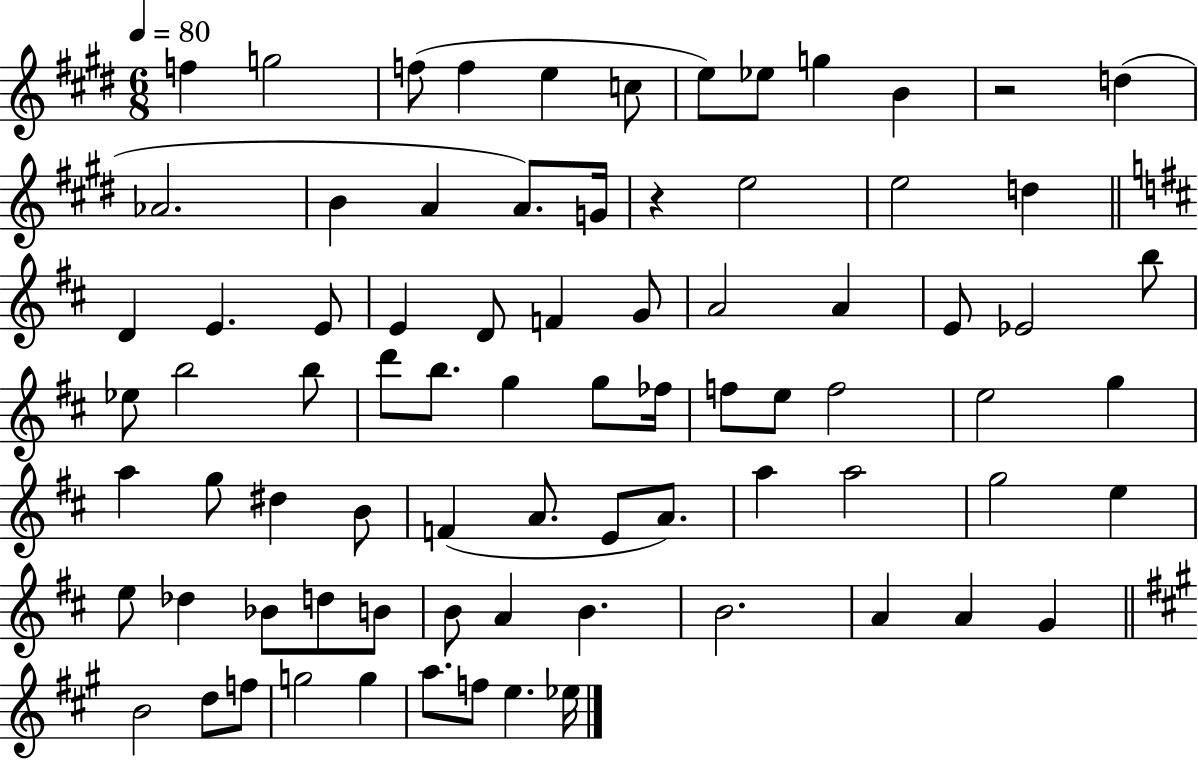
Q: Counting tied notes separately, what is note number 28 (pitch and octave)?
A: A4